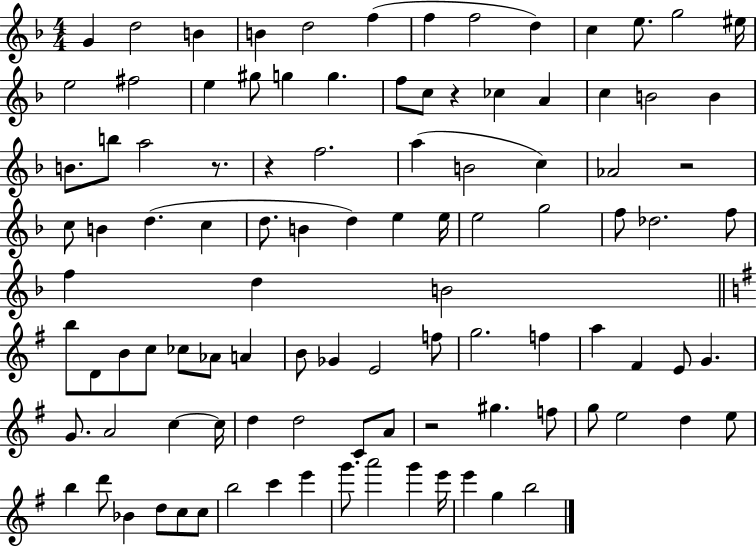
G4/q D5/h B4/q B4/q D5/h F5/q F5/q F5/h D5/q C5/q E5/e. G5/h E#5/s E5/h F#5/h E5/q G#5/e G5/q G5/q. F5/e C5/e R/q Cb5/q A4/q C5/q B4/h B4/q B4/e. B5/e A5/h R/e. R/q F5/h. A5/q B4/h C5/q Ab4/h R/h C5/e B4/q D5/q. C5/q D5/e. B4/q D5/q E5/q E5/s E5/h G5/h F5/e Db5/h. F5/e F5/q D5/q B4/h B5/e D4/e B4/e C5/e Cb5/e Ab4/e A4/q B4/e Gb4/q E4/h F5/e G5/h. F5/q A5/q F#4/q E4/e G4/q. G4/e. A4/h C5/q C5/s D5/q D5/h C4/e A4/e R/h G#5/q. F5/e G5/e E5/h D5/q E5/e B5/q D6/e Bb4/q D5/e C5/e C5/e B5/h C6/q E6/q G6/e. A6/h G6/q E6/s E6/q G5/q B5/h